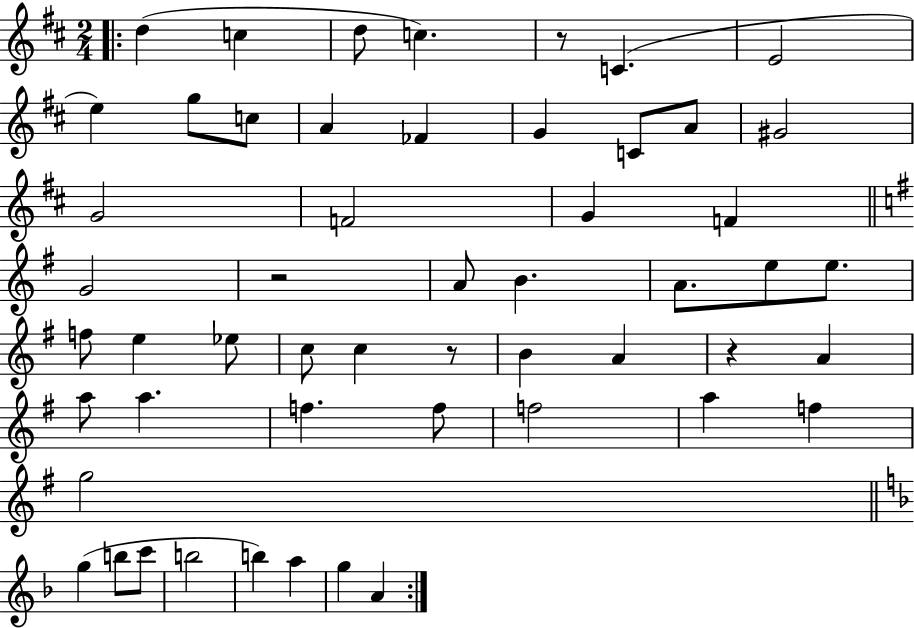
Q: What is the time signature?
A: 2/4